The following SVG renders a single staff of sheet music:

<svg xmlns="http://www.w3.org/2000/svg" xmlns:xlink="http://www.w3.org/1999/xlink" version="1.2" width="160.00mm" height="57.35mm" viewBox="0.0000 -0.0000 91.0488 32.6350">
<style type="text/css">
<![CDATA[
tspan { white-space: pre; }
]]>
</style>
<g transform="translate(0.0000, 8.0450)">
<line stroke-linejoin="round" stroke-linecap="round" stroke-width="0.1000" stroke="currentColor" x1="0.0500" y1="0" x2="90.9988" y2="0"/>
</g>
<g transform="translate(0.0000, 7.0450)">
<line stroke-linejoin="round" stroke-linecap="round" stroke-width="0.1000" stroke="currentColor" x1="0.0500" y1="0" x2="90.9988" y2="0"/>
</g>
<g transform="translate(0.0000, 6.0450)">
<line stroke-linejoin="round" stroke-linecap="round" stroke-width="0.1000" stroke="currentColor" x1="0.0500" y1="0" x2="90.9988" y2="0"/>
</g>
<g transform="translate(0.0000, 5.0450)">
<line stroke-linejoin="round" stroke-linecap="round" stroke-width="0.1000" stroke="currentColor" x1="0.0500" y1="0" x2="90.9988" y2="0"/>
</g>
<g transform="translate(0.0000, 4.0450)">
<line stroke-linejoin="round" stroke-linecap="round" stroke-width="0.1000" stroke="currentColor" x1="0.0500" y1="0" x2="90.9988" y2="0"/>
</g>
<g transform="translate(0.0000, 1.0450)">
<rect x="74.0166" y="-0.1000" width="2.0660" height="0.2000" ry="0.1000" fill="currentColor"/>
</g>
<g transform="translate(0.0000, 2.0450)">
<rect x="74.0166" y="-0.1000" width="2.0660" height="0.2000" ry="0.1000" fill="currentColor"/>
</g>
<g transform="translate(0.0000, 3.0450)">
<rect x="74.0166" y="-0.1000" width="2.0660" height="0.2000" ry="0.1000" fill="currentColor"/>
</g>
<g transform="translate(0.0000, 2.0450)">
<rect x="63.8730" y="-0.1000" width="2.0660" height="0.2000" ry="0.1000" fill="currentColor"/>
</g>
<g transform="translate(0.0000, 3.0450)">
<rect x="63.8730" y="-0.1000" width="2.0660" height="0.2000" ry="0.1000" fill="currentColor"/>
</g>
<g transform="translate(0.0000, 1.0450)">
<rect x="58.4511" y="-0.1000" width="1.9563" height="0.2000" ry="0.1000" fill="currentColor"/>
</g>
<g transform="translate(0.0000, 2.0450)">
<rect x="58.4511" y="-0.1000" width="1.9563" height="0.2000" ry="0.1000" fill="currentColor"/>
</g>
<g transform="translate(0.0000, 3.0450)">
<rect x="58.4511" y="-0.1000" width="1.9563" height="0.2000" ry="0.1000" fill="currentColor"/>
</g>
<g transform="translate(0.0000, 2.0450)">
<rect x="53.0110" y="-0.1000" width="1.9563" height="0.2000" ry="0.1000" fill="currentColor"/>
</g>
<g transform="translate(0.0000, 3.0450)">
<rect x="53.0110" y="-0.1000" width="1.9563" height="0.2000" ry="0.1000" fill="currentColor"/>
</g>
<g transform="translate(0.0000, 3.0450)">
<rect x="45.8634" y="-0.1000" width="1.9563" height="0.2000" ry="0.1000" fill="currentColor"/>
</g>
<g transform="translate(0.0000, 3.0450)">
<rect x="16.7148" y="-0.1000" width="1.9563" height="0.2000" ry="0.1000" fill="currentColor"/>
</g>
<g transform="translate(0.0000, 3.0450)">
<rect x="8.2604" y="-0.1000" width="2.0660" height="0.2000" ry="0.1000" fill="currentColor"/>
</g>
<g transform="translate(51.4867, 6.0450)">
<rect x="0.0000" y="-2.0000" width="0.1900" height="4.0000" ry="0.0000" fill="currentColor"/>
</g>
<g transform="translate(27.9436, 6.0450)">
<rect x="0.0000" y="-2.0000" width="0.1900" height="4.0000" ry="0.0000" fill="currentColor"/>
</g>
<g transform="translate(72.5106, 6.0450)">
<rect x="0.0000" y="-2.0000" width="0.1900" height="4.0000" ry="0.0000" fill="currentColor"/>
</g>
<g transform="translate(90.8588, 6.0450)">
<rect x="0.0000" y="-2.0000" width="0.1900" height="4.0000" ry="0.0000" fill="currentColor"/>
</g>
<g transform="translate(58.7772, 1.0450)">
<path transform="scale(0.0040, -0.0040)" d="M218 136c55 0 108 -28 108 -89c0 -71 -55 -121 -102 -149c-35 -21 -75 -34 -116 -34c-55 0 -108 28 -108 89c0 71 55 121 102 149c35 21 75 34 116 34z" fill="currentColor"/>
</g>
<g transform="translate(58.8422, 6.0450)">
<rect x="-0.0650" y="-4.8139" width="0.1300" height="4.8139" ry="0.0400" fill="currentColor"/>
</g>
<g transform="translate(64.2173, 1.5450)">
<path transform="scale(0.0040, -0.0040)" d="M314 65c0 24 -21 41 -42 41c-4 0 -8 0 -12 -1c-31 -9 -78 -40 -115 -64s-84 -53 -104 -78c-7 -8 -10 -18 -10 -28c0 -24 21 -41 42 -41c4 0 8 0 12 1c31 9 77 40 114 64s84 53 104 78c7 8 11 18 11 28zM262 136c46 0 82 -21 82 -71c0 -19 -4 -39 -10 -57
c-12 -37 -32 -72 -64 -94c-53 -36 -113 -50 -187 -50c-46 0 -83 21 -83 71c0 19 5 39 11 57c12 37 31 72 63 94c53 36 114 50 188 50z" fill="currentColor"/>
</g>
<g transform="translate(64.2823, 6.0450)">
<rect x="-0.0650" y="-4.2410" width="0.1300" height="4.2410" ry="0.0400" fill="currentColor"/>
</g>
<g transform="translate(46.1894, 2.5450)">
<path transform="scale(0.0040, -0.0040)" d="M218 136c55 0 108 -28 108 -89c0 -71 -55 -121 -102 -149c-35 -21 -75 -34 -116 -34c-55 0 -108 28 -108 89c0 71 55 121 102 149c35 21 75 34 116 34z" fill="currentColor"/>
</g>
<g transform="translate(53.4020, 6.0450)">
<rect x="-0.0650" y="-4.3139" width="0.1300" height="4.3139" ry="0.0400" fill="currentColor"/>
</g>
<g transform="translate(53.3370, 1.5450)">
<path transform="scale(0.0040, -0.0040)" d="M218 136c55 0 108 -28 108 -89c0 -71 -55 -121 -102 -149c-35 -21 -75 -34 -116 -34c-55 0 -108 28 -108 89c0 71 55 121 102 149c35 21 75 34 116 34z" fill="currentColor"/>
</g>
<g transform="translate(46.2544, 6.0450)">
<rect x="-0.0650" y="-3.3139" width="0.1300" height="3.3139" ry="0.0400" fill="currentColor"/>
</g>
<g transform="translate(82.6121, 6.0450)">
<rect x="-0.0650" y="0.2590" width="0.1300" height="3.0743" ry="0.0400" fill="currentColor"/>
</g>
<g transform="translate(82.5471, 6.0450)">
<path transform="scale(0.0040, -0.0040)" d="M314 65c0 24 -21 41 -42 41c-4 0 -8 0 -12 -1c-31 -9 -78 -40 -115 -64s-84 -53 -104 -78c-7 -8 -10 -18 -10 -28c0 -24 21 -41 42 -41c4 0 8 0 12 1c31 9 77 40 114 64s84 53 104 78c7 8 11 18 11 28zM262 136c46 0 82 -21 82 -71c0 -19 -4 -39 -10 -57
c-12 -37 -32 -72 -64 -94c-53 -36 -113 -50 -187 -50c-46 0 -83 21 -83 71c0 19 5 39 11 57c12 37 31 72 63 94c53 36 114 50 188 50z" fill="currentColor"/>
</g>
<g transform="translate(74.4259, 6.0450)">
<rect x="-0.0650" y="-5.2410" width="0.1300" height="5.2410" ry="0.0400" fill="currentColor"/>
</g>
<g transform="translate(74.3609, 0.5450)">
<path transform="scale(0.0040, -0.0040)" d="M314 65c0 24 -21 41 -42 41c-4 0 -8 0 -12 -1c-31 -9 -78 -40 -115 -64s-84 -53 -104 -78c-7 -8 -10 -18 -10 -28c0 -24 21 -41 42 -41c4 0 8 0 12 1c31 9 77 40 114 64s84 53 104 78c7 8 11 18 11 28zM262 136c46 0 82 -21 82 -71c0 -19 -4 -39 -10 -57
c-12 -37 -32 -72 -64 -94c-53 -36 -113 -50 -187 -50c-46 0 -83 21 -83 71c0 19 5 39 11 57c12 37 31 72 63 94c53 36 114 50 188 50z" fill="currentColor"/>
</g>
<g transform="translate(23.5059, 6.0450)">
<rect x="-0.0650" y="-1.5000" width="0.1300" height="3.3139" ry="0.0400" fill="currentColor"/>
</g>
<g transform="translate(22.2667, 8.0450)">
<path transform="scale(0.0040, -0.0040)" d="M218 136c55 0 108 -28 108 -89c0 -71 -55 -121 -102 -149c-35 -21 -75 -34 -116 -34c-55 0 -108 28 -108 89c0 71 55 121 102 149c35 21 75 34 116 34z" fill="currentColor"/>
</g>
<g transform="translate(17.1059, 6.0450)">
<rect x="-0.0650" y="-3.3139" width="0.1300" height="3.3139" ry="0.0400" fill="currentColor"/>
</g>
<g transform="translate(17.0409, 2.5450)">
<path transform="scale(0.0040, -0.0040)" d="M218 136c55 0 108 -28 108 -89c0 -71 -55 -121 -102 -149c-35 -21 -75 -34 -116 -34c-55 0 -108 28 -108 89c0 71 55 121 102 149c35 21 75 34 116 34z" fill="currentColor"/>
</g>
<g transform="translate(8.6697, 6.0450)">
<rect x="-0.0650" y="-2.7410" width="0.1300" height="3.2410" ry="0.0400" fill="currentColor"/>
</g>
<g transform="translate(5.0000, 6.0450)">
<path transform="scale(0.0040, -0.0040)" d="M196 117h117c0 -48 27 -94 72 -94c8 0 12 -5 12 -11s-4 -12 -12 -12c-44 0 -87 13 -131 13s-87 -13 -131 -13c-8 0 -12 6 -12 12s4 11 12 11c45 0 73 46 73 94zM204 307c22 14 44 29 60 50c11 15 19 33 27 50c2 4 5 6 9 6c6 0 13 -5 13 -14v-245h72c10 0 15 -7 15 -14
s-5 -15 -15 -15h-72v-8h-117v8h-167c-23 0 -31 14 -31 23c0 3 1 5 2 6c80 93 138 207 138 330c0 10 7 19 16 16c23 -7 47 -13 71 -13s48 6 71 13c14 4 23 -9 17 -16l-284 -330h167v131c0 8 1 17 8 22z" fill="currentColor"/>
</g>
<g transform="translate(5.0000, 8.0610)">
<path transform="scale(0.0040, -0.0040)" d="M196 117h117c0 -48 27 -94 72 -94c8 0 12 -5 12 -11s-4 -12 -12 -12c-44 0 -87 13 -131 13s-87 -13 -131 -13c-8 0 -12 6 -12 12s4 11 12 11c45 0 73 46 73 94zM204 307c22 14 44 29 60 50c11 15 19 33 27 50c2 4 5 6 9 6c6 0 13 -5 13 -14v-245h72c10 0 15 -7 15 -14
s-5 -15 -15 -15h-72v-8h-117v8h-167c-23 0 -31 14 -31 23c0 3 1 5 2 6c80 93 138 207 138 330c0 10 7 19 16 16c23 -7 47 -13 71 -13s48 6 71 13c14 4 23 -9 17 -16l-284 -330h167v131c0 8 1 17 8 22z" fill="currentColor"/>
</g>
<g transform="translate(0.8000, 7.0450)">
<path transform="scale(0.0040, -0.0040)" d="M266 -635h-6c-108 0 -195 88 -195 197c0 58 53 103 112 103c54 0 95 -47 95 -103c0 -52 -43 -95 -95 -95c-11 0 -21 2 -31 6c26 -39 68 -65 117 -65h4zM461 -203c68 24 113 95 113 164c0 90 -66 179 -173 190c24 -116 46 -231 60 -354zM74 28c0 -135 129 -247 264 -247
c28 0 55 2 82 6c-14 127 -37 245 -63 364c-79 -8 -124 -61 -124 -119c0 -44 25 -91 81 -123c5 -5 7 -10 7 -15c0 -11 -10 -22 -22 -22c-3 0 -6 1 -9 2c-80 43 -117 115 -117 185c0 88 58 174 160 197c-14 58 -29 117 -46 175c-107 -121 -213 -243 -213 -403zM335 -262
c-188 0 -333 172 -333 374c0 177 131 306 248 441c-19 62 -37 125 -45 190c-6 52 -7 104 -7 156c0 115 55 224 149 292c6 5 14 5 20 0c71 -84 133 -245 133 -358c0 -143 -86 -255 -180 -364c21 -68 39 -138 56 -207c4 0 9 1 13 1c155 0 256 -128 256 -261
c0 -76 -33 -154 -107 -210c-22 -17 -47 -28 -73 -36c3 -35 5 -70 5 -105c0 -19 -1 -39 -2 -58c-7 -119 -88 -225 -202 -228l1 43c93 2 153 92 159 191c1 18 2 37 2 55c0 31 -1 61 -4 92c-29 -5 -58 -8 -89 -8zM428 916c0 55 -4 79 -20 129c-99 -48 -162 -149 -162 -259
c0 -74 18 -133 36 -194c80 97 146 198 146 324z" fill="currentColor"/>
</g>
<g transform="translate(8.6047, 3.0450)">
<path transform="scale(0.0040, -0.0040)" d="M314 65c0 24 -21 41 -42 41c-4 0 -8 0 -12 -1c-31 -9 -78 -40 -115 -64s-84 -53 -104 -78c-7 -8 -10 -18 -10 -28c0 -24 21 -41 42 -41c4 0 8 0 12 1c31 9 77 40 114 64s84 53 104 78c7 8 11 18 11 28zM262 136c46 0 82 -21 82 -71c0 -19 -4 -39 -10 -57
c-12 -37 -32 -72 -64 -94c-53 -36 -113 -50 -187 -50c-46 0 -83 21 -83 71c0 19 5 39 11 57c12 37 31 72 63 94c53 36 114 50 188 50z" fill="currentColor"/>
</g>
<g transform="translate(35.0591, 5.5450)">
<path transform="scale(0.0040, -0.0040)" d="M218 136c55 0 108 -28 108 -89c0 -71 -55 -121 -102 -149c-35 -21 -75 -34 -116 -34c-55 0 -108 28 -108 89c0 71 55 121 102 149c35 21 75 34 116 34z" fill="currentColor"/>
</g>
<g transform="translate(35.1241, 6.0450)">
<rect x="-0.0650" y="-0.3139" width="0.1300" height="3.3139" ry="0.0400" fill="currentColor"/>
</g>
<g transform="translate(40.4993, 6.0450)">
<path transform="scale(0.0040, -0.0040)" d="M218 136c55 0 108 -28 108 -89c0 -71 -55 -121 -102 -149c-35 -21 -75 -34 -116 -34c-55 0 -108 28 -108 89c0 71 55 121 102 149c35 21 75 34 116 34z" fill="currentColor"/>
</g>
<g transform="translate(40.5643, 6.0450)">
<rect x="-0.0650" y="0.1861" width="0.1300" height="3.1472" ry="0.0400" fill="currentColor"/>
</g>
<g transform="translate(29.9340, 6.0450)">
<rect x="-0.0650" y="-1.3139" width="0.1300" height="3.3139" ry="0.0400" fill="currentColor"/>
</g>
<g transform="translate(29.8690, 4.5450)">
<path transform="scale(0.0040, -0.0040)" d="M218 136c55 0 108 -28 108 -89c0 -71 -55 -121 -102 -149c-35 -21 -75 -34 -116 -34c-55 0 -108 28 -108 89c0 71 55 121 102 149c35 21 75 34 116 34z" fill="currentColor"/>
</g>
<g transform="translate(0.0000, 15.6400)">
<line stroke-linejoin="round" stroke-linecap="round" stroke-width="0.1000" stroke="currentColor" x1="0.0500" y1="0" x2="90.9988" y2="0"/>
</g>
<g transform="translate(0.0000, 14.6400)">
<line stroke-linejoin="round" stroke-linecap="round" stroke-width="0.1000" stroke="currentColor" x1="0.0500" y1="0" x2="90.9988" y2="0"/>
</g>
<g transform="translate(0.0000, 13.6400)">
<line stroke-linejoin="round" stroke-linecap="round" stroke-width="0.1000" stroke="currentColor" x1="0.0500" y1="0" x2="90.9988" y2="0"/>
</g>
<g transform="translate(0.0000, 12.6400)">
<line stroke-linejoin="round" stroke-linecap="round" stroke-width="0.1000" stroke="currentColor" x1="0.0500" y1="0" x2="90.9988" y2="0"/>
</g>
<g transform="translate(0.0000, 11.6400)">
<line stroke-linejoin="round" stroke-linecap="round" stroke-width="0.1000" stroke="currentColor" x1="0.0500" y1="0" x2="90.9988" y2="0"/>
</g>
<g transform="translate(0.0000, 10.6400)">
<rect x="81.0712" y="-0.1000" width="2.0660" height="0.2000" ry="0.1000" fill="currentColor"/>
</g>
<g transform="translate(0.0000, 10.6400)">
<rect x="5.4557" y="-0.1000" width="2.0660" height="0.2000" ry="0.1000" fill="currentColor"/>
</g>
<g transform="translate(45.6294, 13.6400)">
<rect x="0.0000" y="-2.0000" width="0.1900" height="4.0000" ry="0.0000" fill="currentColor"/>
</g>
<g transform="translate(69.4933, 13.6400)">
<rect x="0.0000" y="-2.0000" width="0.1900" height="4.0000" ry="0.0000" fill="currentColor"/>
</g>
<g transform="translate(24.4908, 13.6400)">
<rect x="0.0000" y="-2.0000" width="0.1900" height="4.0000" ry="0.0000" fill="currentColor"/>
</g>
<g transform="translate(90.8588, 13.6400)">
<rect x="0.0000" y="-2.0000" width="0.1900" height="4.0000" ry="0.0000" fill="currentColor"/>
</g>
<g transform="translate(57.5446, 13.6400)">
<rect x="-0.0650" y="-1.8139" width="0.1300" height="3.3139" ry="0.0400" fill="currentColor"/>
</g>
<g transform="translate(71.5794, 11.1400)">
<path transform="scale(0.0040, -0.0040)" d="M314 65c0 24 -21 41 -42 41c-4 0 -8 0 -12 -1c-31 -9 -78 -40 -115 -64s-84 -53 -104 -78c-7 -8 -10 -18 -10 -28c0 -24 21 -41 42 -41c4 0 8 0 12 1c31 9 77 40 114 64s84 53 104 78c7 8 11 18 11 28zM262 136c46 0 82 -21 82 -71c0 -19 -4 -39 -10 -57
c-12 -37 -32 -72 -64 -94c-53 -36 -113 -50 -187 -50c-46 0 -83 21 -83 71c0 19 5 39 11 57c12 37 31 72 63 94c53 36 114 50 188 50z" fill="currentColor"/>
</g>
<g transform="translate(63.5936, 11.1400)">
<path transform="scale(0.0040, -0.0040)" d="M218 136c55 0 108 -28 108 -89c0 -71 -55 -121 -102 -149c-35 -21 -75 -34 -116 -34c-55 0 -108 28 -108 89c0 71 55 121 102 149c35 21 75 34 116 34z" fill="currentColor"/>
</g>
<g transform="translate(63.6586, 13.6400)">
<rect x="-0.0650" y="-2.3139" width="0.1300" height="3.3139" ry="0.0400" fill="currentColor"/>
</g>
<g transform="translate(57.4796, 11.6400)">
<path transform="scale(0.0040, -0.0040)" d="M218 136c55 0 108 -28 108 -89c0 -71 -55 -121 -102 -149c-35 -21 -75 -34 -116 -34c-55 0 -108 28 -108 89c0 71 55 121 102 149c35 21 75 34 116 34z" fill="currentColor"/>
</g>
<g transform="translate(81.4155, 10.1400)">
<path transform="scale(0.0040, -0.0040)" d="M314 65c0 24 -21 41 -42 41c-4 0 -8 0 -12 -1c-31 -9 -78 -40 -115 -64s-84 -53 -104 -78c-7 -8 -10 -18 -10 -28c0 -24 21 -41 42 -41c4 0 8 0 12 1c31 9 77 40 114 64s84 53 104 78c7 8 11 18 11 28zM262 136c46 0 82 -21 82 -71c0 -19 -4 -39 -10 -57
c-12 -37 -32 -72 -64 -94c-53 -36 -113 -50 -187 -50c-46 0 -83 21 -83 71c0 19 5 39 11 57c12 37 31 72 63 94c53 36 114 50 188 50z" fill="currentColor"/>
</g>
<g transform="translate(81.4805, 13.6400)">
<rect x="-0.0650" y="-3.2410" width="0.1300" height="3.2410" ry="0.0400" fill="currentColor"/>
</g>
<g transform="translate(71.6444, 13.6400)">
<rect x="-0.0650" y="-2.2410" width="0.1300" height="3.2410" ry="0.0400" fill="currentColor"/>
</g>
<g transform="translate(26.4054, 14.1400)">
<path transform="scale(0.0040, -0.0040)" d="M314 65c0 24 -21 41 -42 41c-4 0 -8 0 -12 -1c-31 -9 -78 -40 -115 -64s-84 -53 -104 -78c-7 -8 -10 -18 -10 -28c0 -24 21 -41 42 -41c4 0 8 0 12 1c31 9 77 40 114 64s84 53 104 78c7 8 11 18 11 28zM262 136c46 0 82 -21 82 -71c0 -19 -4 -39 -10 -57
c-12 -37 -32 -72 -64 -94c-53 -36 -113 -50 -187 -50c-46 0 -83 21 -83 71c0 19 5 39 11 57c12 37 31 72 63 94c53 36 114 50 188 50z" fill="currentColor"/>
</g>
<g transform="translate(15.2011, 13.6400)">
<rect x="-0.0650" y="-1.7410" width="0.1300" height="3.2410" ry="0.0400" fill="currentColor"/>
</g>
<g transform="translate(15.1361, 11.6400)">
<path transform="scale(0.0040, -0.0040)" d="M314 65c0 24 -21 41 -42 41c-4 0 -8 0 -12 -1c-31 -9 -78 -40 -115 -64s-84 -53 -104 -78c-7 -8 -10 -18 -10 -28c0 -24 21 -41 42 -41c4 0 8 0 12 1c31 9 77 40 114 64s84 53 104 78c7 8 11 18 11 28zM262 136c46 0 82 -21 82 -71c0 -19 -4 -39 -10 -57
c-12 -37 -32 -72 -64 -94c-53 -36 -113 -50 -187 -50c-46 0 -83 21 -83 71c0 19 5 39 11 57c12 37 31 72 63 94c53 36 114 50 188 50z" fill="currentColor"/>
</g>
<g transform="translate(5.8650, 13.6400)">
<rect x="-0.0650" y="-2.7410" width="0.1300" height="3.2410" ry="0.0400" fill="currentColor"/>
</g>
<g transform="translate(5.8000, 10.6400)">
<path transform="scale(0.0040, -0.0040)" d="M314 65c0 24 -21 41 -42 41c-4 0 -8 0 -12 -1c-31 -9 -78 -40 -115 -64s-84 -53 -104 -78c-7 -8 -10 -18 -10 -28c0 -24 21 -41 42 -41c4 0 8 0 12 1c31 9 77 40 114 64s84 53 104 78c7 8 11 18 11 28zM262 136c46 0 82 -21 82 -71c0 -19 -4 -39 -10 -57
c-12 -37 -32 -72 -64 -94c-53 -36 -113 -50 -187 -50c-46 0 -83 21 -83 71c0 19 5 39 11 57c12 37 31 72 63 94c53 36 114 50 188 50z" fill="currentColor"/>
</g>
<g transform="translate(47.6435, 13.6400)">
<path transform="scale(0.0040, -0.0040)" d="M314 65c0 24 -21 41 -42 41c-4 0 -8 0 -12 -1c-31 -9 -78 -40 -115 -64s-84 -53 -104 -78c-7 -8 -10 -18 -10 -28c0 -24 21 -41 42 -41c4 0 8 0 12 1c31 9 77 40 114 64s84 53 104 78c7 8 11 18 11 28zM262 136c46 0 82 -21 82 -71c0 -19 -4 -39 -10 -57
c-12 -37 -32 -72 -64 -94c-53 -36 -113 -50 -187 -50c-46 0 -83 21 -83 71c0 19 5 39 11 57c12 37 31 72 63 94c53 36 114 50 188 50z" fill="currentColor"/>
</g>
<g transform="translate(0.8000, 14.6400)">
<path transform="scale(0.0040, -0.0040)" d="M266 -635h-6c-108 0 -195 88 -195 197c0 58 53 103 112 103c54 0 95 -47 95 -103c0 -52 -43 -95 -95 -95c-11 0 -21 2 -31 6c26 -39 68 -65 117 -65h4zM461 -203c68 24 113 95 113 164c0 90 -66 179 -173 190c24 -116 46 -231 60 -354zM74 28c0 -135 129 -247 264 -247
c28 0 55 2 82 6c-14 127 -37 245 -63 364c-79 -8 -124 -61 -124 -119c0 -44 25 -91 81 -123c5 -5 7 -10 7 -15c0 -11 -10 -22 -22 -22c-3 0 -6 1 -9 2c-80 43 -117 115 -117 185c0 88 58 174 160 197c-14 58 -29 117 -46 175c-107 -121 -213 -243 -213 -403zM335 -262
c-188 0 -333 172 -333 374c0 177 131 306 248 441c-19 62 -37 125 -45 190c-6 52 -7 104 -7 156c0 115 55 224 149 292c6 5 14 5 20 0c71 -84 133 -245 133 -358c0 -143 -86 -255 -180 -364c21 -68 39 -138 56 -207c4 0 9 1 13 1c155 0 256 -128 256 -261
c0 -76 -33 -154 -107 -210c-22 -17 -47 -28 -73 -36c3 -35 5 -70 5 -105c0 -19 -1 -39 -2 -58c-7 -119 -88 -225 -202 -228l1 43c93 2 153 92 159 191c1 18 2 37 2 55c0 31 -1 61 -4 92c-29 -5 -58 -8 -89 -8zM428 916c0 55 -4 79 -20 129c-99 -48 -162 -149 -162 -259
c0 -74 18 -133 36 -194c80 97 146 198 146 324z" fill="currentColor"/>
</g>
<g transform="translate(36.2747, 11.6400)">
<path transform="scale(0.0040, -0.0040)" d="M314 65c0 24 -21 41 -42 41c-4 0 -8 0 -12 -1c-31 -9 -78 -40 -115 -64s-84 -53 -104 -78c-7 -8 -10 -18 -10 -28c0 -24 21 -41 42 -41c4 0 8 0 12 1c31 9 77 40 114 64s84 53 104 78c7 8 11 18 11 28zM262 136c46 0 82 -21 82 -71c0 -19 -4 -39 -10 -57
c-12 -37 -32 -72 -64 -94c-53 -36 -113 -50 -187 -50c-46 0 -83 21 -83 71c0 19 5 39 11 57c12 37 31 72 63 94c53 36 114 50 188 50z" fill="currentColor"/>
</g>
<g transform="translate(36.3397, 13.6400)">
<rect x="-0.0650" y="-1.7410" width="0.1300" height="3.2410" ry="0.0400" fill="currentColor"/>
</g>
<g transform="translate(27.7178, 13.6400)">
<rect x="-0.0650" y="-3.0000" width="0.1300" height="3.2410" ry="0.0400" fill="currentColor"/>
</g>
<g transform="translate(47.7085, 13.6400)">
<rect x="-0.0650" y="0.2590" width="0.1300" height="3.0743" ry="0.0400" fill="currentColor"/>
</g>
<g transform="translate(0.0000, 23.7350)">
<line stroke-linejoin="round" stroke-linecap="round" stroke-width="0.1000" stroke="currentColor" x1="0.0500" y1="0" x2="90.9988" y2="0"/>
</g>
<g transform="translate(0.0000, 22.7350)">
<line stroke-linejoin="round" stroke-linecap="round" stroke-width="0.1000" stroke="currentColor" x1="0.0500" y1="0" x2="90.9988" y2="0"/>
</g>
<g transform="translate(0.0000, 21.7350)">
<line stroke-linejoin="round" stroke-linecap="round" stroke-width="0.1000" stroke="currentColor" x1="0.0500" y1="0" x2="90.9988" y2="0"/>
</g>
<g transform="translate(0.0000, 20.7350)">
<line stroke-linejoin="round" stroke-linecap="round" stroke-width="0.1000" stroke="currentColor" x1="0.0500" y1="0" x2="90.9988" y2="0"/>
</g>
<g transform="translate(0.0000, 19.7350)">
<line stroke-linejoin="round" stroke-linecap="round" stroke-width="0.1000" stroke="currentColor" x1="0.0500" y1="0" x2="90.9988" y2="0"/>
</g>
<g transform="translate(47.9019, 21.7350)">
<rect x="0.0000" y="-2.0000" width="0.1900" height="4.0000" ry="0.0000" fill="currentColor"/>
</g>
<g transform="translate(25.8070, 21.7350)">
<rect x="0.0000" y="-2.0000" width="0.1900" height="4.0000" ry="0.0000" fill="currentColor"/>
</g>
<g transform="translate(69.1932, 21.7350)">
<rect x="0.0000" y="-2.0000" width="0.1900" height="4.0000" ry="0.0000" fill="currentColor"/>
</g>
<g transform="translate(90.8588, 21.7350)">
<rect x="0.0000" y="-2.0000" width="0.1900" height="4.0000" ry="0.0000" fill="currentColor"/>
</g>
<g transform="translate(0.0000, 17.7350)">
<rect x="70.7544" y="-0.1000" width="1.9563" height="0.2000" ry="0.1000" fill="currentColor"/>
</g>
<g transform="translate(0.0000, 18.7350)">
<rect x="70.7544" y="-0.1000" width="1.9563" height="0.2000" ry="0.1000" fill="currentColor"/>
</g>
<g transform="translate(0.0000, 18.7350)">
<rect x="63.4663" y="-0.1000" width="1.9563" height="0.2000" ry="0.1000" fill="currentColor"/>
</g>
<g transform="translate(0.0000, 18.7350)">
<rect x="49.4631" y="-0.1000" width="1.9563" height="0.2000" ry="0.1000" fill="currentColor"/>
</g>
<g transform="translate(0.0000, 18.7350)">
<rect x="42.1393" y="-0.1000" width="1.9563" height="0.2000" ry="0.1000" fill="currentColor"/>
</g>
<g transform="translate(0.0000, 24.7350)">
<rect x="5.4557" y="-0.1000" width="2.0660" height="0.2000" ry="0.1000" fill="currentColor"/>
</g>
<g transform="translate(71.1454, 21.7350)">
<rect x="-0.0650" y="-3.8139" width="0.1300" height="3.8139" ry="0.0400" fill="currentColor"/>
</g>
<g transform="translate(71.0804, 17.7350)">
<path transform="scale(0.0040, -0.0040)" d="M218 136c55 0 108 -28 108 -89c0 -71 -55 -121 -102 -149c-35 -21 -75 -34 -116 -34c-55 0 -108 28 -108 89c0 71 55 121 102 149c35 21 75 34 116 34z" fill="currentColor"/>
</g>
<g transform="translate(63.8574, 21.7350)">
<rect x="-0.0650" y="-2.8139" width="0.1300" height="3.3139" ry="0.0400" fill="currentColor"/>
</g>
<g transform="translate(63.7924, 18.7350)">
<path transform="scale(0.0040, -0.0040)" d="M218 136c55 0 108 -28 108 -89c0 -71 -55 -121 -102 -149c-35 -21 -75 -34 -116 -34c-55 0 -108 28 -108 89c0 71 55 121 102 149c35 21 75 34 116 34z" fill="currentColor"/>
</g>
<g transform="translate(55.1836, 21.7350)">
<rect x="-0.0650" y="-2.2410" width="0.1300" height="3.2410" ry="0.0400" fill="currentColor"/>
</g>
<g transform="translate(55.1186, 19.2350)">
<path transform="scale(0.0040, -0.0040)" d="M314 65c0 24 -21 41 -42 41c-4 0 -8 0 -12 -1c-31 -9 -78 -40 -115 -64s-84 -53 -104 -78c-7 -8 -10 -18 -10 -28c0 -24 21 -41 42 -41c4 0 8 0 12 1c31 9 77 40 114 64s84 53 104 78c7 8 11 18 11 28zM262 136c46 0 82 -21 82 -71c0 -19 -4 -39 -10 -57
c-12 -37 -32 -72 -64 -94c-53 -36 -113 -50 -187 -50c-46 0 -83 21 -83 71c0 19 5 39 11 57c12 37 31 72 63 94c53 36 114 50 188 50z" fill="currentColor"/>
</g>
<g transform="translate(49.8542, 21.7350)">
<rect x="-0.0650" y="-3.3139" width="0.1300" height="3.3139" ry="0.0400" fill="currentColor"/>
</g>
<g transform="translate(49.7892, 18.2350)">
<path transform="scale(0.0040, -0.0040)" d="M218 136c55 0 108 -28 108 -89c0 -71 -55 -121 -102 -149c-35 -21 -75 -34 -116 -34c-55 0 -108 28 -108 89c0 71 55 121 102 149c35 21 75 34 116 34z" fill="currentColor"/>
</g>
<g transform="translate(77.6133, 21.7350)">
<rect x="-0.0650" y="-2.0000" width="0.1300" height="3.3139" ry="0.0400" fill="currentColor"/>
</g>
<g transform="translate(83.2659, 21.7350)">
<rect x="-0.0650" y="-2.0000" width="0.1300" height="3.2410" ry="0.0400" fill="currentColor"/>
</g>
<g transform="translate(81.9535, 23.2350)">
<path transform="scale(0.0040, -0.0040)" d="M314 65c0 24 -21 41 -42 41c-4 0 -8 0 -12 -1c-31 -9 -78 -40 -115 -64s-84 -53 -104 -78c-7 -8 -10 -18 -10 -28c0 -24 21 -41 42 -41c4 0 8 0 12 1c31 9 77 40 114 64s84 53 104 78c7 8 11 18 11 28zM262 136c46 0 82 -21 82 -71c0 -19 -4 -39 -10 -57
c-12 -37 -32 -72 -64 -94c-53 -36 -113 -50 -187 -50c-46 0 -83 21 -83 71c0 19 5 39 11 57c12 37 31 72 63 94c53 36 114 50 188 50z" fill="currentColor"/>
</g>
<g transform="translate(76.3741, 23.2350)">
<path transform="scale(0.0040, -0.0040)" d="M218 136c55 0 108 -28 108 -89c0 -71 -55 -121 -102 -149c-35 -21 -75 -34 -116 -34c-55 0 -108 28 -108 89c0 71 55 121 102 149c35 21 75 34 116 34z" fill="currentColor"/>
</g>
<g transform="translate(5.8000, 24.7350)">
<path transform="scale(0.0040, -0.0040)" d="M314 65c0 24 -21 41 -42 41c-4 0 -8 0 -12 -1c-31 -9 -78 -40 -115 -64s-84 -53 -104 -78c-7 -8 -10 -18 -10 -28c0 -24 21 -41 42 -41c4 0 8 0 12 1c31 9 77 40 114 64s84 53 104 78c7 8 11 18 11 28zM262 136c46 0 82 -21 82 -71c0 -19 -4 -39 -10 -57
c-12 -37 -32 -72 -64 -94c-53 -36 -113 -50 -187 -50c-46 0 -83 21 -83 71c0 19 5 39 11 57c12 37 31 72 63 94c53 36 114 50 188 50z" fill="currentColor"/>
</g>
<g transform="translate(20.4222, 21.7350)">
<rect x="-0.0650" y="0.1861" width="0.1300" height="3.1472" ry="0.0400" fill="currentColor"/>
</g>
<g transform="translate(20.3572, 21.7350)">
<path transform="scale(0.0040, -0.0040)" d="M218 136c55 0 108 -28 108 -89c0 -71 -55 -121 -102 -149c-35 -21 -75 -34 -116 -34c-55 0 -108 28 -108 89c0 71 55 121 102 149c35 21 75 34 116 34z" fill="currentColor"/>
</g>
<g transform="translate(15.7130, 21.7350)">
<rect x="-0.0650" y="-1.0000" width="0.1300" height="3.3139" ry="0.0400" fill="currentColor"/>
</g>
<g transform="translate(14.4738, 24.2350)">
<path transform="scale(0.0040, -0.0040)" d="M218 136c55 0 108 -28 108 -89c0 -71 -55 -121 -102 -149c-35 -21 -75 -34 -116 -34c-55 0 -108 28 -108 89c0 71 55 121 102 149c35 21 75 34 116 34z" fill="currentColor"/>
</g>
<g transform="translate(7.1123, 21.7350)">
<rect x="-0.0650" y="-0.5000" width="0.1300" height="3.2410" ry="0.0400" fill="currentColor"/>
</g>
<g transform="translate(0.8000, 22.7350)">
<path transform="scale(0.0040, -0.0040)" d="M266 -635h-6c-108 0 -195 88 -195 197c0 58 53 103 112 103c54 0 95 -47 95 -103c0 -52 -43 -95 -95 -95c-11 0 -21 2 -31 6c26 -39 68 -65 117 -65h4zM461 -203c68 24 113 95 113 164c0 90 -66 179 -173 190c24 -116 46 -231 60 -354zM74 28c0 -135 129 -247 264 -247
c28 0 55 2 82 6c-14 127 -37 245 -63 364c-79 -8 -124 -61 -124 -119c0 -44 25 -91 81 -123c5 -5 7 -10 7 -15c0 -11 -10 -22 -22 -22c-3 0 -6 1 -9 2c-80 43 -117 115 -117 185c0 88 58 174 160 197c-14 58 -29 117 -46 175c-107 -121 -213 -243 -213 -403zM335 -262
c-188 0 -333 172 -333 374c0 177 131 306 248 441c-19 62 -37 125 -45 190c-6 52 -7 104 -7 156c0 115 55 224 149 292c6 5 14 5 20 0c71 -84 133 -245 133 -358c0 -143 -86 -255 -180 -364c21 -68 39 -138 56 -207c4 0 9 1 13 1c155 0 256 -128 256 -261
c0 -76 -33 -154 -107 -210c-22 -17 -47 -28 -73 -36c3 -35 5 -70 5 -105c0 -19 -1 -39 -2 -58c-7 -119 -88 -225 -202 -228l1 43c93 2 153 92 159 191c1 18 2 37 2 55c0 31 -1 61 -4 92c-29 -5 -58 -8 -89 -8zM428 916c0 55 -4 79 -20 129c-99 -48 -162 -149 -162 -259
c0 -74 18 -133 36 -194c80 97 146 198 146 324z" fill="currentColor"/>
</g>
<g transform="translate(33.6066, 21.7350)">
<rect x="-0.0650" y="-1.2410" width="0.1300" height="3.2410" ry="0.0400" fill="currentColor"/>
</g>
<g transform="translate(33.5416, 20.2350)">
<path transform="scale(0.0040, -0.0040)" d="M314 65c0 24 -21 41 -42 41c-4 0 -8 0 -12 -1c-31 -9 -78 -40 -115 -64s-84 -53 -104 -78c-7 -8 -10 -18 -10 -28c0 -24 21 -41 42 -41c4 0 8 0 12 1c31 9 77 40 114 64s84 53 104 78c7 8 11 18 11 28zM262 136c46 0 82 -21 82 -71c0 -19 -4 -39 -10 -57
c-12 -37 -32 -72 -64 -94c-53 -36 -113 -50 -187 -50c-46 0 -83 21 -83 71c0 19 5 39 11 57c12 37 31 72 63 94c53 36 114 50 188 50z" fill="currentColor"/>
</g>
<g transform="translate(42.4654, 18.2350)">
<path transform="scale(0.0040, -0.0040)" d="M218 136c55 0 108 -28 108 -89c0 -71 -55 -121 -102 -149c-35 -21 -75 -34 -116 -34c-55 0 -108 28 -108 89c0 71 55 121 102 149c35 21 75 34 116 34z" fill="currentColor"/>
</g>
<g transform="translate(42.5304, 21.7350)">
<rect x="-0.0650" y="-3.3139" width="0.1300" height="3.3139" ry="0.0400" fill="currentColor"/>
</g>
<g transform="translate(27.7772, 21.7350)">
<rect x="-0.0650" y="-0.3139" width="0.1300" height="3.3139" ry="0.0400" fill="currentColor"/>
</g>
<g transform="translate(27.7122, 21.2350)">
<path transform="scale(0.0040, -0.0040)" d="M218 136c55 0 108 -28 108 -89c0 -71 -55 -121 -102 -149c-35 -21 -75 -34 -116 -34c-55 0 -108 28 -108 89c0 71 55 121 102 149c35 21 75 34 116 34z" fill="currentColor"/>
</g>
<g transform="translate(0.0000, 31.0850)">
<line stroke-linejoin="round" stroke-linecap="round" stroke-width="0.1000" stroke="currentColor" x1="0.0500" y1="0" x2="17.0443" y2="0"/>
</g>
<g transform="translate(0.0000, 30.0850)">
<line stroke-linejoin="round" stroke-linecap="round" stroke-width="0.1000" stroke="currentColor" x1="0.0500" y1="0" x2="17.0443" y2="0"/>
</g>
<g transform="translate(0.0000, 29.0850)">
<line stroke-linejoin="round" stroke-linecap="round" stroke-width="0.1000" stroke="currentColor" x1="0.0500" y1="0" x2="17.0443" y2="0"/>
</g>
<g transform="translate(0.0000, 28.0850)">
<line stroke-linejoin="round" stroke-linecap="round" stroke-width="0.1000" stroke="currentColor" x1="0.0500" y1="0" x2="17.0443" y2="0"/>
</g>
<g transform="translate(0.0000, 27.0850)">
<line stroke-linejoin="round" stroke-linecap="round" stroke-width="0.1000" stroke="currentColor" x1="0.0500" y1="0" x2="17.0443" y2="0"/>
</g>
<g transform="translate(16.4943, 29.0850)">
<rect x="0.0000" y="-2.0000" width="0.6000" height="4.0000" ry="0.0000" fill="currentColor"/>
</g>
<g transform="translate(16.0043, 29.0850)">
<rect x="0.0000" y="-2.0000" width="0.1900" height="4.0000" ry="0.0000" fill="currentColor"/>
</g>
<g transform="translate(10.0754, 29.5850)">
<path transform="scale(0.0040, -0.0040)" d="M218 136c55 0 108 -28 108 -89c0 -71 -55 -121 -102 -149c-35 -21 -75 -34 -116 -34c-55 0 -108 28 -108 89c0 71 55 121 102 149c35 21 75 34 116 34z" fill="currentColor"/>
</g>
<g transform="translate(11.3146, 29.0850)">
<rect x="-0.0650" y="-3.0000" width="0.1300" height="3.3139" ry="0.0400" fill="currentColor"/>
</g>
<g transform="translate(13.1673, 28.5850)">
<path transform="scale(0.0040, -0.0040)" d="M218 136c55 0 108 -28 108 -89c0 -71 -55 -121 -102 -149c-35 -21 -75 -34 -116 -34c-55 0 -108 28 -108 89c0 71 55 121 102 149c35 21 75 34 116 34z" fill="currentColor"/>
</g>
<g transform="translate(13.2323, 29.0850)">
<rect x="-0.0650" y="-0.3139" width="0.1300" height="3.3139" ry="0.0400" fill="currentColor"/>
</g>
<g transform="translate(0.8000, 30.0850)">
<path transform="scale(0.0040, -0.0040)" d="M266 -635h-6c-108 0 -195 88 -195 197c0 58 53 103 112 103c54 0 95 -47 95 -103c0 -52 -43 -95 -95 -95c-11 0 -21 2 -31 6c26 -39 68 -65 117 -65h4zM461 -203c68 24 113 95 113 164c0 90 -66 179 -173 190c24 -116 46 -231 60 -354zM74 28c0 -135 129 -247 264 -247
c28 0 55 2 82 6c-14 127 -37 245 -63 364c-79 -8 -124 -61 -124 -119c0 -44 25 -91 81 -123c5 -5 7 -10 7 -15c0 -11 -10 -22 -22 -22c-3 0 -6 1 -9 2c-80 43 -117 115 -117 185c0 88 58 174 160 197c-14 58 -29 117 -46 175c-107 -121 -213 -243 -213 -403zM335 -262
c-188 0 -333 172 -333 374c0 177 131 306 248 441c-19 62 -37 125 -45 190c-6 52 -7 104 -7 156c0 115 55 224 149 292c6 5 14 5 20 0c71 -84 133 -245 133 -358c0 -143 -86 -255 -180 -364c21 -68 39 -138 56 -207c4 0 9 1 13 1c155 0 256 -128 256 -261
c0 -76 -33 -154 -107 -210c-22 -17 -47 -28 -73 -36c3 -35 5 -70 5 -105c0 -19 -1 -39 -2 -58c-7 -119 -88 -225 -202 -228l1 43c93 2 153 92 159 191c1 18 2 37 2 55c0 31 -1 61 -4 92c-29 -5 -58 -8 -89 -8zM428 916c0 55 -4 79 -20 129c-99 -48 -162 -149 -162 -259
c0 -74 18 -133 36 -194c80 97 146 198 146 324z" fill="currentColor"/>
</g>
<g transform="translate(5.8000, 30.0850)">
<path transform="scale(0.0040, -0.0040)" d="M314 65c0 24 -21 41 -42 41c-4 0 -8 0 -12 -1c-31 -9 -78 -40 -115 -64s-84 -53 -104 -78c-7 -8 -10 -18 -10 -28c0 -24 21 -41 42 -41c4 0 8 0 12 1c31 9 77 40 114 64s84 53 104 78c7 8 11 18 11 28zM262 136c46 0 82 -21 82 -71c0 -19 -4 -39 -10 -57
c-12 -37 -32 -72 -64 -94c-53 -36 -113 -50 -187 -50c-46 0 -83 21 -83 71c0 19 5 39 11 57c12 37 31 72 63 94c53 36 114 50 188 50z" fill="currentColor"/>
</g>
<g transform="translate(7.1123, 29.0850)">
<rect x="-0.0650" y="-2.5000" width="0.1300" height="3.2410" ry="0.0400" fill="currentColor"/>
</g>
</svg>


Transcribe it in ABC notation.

X:1
T:
M:4/4
L:1/8
K:C
a4 b2 E2 | e2 c2 B2 b2 | d'2 e'2 d'4 | f'4 B4 |
a4 f4 | A4 f4 | B4 f2 g2 | g4 b4 |
C4 D2 B2 | c2 e4 b2 | b2 g4 a2 | c'2 F2 F4 |
G4 A2 c2 |]